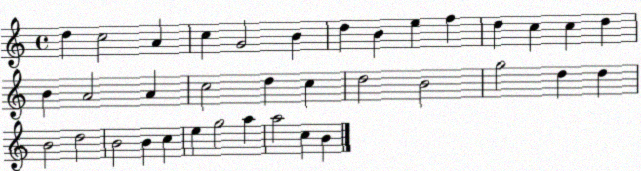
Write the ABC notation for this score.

X:1
T:
M:C
L:1/8
K:C
d2 c4 A2 | c2 G4 B2 | d2 B2 e2 f2 | d2 c2 c2 d2 |
B2 A4 A2 | c4 d2 c2 | d4 B4 | g4 d2 d2 |
B4 d4 | B4 B2 c2 | e2 g4 a2 | a4 c2 B2 |]